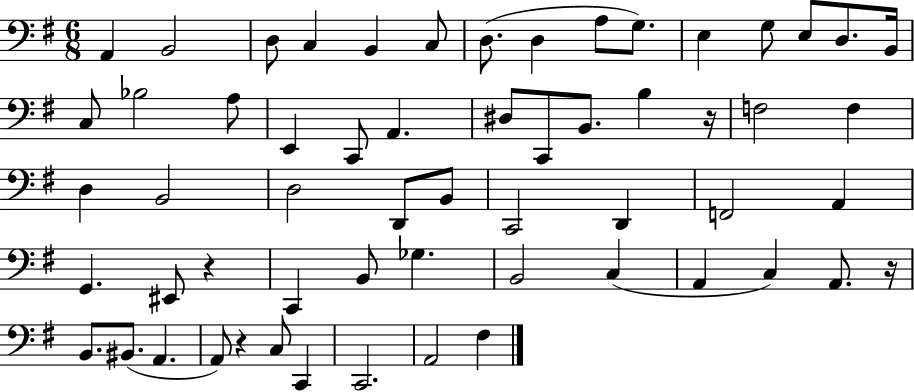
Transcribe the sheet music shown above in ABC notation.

X:1
T:
M:6/8
L:1/8
K:G clef=bass
A,,2 B,,4 | D, C,2 B,,2 C, | (D,3/2 D,2 A, G,3/2) | E,2 G, E, D,3/2 B,,/2 |
C, _B,4 A, | E,,2 C,, A,,3 | ^D, C,, B,,3/2 B,2 z/2 | =F,4 =F,2 |
D,2 B,,4 | D,4 D,, B,, | C,,4 D,,2 | =F,,4 A,,2 |
G,,3 ^E,, z2 | C,,2 B,, _G,3 | B,,4 (C,2 | A,,2 C,2) A,,3/2 z/2 |
B,,3/2 (^B,,3/2 A,,3 | A,,) z2 C, C,,2 | C,,6 | A,,4 F,2 |]